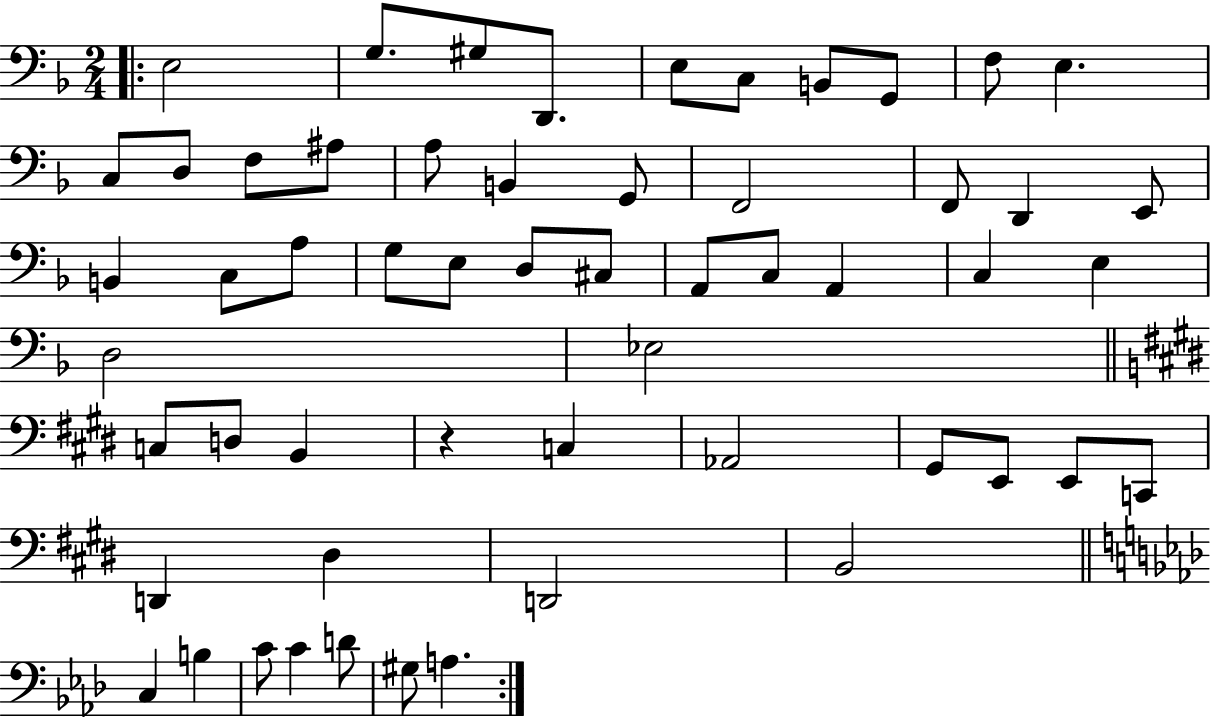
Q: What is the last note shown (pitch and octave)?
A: A3